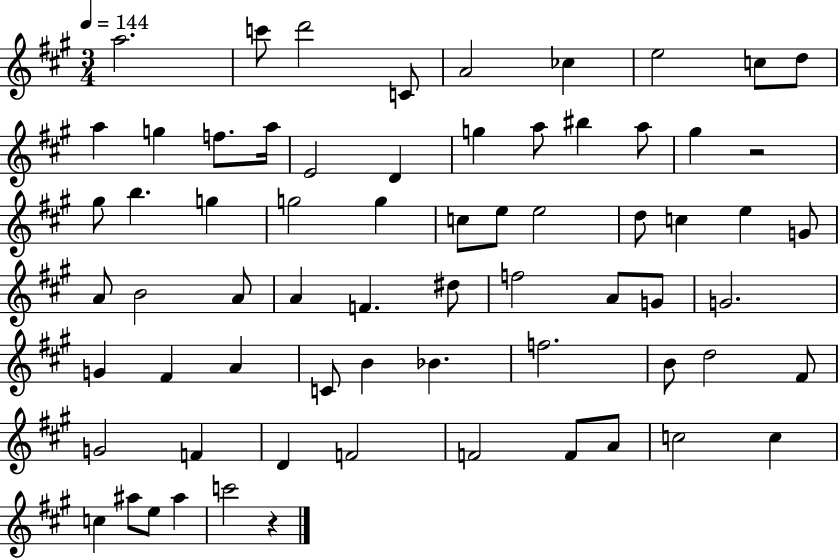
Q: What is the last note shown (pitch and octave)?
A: C6